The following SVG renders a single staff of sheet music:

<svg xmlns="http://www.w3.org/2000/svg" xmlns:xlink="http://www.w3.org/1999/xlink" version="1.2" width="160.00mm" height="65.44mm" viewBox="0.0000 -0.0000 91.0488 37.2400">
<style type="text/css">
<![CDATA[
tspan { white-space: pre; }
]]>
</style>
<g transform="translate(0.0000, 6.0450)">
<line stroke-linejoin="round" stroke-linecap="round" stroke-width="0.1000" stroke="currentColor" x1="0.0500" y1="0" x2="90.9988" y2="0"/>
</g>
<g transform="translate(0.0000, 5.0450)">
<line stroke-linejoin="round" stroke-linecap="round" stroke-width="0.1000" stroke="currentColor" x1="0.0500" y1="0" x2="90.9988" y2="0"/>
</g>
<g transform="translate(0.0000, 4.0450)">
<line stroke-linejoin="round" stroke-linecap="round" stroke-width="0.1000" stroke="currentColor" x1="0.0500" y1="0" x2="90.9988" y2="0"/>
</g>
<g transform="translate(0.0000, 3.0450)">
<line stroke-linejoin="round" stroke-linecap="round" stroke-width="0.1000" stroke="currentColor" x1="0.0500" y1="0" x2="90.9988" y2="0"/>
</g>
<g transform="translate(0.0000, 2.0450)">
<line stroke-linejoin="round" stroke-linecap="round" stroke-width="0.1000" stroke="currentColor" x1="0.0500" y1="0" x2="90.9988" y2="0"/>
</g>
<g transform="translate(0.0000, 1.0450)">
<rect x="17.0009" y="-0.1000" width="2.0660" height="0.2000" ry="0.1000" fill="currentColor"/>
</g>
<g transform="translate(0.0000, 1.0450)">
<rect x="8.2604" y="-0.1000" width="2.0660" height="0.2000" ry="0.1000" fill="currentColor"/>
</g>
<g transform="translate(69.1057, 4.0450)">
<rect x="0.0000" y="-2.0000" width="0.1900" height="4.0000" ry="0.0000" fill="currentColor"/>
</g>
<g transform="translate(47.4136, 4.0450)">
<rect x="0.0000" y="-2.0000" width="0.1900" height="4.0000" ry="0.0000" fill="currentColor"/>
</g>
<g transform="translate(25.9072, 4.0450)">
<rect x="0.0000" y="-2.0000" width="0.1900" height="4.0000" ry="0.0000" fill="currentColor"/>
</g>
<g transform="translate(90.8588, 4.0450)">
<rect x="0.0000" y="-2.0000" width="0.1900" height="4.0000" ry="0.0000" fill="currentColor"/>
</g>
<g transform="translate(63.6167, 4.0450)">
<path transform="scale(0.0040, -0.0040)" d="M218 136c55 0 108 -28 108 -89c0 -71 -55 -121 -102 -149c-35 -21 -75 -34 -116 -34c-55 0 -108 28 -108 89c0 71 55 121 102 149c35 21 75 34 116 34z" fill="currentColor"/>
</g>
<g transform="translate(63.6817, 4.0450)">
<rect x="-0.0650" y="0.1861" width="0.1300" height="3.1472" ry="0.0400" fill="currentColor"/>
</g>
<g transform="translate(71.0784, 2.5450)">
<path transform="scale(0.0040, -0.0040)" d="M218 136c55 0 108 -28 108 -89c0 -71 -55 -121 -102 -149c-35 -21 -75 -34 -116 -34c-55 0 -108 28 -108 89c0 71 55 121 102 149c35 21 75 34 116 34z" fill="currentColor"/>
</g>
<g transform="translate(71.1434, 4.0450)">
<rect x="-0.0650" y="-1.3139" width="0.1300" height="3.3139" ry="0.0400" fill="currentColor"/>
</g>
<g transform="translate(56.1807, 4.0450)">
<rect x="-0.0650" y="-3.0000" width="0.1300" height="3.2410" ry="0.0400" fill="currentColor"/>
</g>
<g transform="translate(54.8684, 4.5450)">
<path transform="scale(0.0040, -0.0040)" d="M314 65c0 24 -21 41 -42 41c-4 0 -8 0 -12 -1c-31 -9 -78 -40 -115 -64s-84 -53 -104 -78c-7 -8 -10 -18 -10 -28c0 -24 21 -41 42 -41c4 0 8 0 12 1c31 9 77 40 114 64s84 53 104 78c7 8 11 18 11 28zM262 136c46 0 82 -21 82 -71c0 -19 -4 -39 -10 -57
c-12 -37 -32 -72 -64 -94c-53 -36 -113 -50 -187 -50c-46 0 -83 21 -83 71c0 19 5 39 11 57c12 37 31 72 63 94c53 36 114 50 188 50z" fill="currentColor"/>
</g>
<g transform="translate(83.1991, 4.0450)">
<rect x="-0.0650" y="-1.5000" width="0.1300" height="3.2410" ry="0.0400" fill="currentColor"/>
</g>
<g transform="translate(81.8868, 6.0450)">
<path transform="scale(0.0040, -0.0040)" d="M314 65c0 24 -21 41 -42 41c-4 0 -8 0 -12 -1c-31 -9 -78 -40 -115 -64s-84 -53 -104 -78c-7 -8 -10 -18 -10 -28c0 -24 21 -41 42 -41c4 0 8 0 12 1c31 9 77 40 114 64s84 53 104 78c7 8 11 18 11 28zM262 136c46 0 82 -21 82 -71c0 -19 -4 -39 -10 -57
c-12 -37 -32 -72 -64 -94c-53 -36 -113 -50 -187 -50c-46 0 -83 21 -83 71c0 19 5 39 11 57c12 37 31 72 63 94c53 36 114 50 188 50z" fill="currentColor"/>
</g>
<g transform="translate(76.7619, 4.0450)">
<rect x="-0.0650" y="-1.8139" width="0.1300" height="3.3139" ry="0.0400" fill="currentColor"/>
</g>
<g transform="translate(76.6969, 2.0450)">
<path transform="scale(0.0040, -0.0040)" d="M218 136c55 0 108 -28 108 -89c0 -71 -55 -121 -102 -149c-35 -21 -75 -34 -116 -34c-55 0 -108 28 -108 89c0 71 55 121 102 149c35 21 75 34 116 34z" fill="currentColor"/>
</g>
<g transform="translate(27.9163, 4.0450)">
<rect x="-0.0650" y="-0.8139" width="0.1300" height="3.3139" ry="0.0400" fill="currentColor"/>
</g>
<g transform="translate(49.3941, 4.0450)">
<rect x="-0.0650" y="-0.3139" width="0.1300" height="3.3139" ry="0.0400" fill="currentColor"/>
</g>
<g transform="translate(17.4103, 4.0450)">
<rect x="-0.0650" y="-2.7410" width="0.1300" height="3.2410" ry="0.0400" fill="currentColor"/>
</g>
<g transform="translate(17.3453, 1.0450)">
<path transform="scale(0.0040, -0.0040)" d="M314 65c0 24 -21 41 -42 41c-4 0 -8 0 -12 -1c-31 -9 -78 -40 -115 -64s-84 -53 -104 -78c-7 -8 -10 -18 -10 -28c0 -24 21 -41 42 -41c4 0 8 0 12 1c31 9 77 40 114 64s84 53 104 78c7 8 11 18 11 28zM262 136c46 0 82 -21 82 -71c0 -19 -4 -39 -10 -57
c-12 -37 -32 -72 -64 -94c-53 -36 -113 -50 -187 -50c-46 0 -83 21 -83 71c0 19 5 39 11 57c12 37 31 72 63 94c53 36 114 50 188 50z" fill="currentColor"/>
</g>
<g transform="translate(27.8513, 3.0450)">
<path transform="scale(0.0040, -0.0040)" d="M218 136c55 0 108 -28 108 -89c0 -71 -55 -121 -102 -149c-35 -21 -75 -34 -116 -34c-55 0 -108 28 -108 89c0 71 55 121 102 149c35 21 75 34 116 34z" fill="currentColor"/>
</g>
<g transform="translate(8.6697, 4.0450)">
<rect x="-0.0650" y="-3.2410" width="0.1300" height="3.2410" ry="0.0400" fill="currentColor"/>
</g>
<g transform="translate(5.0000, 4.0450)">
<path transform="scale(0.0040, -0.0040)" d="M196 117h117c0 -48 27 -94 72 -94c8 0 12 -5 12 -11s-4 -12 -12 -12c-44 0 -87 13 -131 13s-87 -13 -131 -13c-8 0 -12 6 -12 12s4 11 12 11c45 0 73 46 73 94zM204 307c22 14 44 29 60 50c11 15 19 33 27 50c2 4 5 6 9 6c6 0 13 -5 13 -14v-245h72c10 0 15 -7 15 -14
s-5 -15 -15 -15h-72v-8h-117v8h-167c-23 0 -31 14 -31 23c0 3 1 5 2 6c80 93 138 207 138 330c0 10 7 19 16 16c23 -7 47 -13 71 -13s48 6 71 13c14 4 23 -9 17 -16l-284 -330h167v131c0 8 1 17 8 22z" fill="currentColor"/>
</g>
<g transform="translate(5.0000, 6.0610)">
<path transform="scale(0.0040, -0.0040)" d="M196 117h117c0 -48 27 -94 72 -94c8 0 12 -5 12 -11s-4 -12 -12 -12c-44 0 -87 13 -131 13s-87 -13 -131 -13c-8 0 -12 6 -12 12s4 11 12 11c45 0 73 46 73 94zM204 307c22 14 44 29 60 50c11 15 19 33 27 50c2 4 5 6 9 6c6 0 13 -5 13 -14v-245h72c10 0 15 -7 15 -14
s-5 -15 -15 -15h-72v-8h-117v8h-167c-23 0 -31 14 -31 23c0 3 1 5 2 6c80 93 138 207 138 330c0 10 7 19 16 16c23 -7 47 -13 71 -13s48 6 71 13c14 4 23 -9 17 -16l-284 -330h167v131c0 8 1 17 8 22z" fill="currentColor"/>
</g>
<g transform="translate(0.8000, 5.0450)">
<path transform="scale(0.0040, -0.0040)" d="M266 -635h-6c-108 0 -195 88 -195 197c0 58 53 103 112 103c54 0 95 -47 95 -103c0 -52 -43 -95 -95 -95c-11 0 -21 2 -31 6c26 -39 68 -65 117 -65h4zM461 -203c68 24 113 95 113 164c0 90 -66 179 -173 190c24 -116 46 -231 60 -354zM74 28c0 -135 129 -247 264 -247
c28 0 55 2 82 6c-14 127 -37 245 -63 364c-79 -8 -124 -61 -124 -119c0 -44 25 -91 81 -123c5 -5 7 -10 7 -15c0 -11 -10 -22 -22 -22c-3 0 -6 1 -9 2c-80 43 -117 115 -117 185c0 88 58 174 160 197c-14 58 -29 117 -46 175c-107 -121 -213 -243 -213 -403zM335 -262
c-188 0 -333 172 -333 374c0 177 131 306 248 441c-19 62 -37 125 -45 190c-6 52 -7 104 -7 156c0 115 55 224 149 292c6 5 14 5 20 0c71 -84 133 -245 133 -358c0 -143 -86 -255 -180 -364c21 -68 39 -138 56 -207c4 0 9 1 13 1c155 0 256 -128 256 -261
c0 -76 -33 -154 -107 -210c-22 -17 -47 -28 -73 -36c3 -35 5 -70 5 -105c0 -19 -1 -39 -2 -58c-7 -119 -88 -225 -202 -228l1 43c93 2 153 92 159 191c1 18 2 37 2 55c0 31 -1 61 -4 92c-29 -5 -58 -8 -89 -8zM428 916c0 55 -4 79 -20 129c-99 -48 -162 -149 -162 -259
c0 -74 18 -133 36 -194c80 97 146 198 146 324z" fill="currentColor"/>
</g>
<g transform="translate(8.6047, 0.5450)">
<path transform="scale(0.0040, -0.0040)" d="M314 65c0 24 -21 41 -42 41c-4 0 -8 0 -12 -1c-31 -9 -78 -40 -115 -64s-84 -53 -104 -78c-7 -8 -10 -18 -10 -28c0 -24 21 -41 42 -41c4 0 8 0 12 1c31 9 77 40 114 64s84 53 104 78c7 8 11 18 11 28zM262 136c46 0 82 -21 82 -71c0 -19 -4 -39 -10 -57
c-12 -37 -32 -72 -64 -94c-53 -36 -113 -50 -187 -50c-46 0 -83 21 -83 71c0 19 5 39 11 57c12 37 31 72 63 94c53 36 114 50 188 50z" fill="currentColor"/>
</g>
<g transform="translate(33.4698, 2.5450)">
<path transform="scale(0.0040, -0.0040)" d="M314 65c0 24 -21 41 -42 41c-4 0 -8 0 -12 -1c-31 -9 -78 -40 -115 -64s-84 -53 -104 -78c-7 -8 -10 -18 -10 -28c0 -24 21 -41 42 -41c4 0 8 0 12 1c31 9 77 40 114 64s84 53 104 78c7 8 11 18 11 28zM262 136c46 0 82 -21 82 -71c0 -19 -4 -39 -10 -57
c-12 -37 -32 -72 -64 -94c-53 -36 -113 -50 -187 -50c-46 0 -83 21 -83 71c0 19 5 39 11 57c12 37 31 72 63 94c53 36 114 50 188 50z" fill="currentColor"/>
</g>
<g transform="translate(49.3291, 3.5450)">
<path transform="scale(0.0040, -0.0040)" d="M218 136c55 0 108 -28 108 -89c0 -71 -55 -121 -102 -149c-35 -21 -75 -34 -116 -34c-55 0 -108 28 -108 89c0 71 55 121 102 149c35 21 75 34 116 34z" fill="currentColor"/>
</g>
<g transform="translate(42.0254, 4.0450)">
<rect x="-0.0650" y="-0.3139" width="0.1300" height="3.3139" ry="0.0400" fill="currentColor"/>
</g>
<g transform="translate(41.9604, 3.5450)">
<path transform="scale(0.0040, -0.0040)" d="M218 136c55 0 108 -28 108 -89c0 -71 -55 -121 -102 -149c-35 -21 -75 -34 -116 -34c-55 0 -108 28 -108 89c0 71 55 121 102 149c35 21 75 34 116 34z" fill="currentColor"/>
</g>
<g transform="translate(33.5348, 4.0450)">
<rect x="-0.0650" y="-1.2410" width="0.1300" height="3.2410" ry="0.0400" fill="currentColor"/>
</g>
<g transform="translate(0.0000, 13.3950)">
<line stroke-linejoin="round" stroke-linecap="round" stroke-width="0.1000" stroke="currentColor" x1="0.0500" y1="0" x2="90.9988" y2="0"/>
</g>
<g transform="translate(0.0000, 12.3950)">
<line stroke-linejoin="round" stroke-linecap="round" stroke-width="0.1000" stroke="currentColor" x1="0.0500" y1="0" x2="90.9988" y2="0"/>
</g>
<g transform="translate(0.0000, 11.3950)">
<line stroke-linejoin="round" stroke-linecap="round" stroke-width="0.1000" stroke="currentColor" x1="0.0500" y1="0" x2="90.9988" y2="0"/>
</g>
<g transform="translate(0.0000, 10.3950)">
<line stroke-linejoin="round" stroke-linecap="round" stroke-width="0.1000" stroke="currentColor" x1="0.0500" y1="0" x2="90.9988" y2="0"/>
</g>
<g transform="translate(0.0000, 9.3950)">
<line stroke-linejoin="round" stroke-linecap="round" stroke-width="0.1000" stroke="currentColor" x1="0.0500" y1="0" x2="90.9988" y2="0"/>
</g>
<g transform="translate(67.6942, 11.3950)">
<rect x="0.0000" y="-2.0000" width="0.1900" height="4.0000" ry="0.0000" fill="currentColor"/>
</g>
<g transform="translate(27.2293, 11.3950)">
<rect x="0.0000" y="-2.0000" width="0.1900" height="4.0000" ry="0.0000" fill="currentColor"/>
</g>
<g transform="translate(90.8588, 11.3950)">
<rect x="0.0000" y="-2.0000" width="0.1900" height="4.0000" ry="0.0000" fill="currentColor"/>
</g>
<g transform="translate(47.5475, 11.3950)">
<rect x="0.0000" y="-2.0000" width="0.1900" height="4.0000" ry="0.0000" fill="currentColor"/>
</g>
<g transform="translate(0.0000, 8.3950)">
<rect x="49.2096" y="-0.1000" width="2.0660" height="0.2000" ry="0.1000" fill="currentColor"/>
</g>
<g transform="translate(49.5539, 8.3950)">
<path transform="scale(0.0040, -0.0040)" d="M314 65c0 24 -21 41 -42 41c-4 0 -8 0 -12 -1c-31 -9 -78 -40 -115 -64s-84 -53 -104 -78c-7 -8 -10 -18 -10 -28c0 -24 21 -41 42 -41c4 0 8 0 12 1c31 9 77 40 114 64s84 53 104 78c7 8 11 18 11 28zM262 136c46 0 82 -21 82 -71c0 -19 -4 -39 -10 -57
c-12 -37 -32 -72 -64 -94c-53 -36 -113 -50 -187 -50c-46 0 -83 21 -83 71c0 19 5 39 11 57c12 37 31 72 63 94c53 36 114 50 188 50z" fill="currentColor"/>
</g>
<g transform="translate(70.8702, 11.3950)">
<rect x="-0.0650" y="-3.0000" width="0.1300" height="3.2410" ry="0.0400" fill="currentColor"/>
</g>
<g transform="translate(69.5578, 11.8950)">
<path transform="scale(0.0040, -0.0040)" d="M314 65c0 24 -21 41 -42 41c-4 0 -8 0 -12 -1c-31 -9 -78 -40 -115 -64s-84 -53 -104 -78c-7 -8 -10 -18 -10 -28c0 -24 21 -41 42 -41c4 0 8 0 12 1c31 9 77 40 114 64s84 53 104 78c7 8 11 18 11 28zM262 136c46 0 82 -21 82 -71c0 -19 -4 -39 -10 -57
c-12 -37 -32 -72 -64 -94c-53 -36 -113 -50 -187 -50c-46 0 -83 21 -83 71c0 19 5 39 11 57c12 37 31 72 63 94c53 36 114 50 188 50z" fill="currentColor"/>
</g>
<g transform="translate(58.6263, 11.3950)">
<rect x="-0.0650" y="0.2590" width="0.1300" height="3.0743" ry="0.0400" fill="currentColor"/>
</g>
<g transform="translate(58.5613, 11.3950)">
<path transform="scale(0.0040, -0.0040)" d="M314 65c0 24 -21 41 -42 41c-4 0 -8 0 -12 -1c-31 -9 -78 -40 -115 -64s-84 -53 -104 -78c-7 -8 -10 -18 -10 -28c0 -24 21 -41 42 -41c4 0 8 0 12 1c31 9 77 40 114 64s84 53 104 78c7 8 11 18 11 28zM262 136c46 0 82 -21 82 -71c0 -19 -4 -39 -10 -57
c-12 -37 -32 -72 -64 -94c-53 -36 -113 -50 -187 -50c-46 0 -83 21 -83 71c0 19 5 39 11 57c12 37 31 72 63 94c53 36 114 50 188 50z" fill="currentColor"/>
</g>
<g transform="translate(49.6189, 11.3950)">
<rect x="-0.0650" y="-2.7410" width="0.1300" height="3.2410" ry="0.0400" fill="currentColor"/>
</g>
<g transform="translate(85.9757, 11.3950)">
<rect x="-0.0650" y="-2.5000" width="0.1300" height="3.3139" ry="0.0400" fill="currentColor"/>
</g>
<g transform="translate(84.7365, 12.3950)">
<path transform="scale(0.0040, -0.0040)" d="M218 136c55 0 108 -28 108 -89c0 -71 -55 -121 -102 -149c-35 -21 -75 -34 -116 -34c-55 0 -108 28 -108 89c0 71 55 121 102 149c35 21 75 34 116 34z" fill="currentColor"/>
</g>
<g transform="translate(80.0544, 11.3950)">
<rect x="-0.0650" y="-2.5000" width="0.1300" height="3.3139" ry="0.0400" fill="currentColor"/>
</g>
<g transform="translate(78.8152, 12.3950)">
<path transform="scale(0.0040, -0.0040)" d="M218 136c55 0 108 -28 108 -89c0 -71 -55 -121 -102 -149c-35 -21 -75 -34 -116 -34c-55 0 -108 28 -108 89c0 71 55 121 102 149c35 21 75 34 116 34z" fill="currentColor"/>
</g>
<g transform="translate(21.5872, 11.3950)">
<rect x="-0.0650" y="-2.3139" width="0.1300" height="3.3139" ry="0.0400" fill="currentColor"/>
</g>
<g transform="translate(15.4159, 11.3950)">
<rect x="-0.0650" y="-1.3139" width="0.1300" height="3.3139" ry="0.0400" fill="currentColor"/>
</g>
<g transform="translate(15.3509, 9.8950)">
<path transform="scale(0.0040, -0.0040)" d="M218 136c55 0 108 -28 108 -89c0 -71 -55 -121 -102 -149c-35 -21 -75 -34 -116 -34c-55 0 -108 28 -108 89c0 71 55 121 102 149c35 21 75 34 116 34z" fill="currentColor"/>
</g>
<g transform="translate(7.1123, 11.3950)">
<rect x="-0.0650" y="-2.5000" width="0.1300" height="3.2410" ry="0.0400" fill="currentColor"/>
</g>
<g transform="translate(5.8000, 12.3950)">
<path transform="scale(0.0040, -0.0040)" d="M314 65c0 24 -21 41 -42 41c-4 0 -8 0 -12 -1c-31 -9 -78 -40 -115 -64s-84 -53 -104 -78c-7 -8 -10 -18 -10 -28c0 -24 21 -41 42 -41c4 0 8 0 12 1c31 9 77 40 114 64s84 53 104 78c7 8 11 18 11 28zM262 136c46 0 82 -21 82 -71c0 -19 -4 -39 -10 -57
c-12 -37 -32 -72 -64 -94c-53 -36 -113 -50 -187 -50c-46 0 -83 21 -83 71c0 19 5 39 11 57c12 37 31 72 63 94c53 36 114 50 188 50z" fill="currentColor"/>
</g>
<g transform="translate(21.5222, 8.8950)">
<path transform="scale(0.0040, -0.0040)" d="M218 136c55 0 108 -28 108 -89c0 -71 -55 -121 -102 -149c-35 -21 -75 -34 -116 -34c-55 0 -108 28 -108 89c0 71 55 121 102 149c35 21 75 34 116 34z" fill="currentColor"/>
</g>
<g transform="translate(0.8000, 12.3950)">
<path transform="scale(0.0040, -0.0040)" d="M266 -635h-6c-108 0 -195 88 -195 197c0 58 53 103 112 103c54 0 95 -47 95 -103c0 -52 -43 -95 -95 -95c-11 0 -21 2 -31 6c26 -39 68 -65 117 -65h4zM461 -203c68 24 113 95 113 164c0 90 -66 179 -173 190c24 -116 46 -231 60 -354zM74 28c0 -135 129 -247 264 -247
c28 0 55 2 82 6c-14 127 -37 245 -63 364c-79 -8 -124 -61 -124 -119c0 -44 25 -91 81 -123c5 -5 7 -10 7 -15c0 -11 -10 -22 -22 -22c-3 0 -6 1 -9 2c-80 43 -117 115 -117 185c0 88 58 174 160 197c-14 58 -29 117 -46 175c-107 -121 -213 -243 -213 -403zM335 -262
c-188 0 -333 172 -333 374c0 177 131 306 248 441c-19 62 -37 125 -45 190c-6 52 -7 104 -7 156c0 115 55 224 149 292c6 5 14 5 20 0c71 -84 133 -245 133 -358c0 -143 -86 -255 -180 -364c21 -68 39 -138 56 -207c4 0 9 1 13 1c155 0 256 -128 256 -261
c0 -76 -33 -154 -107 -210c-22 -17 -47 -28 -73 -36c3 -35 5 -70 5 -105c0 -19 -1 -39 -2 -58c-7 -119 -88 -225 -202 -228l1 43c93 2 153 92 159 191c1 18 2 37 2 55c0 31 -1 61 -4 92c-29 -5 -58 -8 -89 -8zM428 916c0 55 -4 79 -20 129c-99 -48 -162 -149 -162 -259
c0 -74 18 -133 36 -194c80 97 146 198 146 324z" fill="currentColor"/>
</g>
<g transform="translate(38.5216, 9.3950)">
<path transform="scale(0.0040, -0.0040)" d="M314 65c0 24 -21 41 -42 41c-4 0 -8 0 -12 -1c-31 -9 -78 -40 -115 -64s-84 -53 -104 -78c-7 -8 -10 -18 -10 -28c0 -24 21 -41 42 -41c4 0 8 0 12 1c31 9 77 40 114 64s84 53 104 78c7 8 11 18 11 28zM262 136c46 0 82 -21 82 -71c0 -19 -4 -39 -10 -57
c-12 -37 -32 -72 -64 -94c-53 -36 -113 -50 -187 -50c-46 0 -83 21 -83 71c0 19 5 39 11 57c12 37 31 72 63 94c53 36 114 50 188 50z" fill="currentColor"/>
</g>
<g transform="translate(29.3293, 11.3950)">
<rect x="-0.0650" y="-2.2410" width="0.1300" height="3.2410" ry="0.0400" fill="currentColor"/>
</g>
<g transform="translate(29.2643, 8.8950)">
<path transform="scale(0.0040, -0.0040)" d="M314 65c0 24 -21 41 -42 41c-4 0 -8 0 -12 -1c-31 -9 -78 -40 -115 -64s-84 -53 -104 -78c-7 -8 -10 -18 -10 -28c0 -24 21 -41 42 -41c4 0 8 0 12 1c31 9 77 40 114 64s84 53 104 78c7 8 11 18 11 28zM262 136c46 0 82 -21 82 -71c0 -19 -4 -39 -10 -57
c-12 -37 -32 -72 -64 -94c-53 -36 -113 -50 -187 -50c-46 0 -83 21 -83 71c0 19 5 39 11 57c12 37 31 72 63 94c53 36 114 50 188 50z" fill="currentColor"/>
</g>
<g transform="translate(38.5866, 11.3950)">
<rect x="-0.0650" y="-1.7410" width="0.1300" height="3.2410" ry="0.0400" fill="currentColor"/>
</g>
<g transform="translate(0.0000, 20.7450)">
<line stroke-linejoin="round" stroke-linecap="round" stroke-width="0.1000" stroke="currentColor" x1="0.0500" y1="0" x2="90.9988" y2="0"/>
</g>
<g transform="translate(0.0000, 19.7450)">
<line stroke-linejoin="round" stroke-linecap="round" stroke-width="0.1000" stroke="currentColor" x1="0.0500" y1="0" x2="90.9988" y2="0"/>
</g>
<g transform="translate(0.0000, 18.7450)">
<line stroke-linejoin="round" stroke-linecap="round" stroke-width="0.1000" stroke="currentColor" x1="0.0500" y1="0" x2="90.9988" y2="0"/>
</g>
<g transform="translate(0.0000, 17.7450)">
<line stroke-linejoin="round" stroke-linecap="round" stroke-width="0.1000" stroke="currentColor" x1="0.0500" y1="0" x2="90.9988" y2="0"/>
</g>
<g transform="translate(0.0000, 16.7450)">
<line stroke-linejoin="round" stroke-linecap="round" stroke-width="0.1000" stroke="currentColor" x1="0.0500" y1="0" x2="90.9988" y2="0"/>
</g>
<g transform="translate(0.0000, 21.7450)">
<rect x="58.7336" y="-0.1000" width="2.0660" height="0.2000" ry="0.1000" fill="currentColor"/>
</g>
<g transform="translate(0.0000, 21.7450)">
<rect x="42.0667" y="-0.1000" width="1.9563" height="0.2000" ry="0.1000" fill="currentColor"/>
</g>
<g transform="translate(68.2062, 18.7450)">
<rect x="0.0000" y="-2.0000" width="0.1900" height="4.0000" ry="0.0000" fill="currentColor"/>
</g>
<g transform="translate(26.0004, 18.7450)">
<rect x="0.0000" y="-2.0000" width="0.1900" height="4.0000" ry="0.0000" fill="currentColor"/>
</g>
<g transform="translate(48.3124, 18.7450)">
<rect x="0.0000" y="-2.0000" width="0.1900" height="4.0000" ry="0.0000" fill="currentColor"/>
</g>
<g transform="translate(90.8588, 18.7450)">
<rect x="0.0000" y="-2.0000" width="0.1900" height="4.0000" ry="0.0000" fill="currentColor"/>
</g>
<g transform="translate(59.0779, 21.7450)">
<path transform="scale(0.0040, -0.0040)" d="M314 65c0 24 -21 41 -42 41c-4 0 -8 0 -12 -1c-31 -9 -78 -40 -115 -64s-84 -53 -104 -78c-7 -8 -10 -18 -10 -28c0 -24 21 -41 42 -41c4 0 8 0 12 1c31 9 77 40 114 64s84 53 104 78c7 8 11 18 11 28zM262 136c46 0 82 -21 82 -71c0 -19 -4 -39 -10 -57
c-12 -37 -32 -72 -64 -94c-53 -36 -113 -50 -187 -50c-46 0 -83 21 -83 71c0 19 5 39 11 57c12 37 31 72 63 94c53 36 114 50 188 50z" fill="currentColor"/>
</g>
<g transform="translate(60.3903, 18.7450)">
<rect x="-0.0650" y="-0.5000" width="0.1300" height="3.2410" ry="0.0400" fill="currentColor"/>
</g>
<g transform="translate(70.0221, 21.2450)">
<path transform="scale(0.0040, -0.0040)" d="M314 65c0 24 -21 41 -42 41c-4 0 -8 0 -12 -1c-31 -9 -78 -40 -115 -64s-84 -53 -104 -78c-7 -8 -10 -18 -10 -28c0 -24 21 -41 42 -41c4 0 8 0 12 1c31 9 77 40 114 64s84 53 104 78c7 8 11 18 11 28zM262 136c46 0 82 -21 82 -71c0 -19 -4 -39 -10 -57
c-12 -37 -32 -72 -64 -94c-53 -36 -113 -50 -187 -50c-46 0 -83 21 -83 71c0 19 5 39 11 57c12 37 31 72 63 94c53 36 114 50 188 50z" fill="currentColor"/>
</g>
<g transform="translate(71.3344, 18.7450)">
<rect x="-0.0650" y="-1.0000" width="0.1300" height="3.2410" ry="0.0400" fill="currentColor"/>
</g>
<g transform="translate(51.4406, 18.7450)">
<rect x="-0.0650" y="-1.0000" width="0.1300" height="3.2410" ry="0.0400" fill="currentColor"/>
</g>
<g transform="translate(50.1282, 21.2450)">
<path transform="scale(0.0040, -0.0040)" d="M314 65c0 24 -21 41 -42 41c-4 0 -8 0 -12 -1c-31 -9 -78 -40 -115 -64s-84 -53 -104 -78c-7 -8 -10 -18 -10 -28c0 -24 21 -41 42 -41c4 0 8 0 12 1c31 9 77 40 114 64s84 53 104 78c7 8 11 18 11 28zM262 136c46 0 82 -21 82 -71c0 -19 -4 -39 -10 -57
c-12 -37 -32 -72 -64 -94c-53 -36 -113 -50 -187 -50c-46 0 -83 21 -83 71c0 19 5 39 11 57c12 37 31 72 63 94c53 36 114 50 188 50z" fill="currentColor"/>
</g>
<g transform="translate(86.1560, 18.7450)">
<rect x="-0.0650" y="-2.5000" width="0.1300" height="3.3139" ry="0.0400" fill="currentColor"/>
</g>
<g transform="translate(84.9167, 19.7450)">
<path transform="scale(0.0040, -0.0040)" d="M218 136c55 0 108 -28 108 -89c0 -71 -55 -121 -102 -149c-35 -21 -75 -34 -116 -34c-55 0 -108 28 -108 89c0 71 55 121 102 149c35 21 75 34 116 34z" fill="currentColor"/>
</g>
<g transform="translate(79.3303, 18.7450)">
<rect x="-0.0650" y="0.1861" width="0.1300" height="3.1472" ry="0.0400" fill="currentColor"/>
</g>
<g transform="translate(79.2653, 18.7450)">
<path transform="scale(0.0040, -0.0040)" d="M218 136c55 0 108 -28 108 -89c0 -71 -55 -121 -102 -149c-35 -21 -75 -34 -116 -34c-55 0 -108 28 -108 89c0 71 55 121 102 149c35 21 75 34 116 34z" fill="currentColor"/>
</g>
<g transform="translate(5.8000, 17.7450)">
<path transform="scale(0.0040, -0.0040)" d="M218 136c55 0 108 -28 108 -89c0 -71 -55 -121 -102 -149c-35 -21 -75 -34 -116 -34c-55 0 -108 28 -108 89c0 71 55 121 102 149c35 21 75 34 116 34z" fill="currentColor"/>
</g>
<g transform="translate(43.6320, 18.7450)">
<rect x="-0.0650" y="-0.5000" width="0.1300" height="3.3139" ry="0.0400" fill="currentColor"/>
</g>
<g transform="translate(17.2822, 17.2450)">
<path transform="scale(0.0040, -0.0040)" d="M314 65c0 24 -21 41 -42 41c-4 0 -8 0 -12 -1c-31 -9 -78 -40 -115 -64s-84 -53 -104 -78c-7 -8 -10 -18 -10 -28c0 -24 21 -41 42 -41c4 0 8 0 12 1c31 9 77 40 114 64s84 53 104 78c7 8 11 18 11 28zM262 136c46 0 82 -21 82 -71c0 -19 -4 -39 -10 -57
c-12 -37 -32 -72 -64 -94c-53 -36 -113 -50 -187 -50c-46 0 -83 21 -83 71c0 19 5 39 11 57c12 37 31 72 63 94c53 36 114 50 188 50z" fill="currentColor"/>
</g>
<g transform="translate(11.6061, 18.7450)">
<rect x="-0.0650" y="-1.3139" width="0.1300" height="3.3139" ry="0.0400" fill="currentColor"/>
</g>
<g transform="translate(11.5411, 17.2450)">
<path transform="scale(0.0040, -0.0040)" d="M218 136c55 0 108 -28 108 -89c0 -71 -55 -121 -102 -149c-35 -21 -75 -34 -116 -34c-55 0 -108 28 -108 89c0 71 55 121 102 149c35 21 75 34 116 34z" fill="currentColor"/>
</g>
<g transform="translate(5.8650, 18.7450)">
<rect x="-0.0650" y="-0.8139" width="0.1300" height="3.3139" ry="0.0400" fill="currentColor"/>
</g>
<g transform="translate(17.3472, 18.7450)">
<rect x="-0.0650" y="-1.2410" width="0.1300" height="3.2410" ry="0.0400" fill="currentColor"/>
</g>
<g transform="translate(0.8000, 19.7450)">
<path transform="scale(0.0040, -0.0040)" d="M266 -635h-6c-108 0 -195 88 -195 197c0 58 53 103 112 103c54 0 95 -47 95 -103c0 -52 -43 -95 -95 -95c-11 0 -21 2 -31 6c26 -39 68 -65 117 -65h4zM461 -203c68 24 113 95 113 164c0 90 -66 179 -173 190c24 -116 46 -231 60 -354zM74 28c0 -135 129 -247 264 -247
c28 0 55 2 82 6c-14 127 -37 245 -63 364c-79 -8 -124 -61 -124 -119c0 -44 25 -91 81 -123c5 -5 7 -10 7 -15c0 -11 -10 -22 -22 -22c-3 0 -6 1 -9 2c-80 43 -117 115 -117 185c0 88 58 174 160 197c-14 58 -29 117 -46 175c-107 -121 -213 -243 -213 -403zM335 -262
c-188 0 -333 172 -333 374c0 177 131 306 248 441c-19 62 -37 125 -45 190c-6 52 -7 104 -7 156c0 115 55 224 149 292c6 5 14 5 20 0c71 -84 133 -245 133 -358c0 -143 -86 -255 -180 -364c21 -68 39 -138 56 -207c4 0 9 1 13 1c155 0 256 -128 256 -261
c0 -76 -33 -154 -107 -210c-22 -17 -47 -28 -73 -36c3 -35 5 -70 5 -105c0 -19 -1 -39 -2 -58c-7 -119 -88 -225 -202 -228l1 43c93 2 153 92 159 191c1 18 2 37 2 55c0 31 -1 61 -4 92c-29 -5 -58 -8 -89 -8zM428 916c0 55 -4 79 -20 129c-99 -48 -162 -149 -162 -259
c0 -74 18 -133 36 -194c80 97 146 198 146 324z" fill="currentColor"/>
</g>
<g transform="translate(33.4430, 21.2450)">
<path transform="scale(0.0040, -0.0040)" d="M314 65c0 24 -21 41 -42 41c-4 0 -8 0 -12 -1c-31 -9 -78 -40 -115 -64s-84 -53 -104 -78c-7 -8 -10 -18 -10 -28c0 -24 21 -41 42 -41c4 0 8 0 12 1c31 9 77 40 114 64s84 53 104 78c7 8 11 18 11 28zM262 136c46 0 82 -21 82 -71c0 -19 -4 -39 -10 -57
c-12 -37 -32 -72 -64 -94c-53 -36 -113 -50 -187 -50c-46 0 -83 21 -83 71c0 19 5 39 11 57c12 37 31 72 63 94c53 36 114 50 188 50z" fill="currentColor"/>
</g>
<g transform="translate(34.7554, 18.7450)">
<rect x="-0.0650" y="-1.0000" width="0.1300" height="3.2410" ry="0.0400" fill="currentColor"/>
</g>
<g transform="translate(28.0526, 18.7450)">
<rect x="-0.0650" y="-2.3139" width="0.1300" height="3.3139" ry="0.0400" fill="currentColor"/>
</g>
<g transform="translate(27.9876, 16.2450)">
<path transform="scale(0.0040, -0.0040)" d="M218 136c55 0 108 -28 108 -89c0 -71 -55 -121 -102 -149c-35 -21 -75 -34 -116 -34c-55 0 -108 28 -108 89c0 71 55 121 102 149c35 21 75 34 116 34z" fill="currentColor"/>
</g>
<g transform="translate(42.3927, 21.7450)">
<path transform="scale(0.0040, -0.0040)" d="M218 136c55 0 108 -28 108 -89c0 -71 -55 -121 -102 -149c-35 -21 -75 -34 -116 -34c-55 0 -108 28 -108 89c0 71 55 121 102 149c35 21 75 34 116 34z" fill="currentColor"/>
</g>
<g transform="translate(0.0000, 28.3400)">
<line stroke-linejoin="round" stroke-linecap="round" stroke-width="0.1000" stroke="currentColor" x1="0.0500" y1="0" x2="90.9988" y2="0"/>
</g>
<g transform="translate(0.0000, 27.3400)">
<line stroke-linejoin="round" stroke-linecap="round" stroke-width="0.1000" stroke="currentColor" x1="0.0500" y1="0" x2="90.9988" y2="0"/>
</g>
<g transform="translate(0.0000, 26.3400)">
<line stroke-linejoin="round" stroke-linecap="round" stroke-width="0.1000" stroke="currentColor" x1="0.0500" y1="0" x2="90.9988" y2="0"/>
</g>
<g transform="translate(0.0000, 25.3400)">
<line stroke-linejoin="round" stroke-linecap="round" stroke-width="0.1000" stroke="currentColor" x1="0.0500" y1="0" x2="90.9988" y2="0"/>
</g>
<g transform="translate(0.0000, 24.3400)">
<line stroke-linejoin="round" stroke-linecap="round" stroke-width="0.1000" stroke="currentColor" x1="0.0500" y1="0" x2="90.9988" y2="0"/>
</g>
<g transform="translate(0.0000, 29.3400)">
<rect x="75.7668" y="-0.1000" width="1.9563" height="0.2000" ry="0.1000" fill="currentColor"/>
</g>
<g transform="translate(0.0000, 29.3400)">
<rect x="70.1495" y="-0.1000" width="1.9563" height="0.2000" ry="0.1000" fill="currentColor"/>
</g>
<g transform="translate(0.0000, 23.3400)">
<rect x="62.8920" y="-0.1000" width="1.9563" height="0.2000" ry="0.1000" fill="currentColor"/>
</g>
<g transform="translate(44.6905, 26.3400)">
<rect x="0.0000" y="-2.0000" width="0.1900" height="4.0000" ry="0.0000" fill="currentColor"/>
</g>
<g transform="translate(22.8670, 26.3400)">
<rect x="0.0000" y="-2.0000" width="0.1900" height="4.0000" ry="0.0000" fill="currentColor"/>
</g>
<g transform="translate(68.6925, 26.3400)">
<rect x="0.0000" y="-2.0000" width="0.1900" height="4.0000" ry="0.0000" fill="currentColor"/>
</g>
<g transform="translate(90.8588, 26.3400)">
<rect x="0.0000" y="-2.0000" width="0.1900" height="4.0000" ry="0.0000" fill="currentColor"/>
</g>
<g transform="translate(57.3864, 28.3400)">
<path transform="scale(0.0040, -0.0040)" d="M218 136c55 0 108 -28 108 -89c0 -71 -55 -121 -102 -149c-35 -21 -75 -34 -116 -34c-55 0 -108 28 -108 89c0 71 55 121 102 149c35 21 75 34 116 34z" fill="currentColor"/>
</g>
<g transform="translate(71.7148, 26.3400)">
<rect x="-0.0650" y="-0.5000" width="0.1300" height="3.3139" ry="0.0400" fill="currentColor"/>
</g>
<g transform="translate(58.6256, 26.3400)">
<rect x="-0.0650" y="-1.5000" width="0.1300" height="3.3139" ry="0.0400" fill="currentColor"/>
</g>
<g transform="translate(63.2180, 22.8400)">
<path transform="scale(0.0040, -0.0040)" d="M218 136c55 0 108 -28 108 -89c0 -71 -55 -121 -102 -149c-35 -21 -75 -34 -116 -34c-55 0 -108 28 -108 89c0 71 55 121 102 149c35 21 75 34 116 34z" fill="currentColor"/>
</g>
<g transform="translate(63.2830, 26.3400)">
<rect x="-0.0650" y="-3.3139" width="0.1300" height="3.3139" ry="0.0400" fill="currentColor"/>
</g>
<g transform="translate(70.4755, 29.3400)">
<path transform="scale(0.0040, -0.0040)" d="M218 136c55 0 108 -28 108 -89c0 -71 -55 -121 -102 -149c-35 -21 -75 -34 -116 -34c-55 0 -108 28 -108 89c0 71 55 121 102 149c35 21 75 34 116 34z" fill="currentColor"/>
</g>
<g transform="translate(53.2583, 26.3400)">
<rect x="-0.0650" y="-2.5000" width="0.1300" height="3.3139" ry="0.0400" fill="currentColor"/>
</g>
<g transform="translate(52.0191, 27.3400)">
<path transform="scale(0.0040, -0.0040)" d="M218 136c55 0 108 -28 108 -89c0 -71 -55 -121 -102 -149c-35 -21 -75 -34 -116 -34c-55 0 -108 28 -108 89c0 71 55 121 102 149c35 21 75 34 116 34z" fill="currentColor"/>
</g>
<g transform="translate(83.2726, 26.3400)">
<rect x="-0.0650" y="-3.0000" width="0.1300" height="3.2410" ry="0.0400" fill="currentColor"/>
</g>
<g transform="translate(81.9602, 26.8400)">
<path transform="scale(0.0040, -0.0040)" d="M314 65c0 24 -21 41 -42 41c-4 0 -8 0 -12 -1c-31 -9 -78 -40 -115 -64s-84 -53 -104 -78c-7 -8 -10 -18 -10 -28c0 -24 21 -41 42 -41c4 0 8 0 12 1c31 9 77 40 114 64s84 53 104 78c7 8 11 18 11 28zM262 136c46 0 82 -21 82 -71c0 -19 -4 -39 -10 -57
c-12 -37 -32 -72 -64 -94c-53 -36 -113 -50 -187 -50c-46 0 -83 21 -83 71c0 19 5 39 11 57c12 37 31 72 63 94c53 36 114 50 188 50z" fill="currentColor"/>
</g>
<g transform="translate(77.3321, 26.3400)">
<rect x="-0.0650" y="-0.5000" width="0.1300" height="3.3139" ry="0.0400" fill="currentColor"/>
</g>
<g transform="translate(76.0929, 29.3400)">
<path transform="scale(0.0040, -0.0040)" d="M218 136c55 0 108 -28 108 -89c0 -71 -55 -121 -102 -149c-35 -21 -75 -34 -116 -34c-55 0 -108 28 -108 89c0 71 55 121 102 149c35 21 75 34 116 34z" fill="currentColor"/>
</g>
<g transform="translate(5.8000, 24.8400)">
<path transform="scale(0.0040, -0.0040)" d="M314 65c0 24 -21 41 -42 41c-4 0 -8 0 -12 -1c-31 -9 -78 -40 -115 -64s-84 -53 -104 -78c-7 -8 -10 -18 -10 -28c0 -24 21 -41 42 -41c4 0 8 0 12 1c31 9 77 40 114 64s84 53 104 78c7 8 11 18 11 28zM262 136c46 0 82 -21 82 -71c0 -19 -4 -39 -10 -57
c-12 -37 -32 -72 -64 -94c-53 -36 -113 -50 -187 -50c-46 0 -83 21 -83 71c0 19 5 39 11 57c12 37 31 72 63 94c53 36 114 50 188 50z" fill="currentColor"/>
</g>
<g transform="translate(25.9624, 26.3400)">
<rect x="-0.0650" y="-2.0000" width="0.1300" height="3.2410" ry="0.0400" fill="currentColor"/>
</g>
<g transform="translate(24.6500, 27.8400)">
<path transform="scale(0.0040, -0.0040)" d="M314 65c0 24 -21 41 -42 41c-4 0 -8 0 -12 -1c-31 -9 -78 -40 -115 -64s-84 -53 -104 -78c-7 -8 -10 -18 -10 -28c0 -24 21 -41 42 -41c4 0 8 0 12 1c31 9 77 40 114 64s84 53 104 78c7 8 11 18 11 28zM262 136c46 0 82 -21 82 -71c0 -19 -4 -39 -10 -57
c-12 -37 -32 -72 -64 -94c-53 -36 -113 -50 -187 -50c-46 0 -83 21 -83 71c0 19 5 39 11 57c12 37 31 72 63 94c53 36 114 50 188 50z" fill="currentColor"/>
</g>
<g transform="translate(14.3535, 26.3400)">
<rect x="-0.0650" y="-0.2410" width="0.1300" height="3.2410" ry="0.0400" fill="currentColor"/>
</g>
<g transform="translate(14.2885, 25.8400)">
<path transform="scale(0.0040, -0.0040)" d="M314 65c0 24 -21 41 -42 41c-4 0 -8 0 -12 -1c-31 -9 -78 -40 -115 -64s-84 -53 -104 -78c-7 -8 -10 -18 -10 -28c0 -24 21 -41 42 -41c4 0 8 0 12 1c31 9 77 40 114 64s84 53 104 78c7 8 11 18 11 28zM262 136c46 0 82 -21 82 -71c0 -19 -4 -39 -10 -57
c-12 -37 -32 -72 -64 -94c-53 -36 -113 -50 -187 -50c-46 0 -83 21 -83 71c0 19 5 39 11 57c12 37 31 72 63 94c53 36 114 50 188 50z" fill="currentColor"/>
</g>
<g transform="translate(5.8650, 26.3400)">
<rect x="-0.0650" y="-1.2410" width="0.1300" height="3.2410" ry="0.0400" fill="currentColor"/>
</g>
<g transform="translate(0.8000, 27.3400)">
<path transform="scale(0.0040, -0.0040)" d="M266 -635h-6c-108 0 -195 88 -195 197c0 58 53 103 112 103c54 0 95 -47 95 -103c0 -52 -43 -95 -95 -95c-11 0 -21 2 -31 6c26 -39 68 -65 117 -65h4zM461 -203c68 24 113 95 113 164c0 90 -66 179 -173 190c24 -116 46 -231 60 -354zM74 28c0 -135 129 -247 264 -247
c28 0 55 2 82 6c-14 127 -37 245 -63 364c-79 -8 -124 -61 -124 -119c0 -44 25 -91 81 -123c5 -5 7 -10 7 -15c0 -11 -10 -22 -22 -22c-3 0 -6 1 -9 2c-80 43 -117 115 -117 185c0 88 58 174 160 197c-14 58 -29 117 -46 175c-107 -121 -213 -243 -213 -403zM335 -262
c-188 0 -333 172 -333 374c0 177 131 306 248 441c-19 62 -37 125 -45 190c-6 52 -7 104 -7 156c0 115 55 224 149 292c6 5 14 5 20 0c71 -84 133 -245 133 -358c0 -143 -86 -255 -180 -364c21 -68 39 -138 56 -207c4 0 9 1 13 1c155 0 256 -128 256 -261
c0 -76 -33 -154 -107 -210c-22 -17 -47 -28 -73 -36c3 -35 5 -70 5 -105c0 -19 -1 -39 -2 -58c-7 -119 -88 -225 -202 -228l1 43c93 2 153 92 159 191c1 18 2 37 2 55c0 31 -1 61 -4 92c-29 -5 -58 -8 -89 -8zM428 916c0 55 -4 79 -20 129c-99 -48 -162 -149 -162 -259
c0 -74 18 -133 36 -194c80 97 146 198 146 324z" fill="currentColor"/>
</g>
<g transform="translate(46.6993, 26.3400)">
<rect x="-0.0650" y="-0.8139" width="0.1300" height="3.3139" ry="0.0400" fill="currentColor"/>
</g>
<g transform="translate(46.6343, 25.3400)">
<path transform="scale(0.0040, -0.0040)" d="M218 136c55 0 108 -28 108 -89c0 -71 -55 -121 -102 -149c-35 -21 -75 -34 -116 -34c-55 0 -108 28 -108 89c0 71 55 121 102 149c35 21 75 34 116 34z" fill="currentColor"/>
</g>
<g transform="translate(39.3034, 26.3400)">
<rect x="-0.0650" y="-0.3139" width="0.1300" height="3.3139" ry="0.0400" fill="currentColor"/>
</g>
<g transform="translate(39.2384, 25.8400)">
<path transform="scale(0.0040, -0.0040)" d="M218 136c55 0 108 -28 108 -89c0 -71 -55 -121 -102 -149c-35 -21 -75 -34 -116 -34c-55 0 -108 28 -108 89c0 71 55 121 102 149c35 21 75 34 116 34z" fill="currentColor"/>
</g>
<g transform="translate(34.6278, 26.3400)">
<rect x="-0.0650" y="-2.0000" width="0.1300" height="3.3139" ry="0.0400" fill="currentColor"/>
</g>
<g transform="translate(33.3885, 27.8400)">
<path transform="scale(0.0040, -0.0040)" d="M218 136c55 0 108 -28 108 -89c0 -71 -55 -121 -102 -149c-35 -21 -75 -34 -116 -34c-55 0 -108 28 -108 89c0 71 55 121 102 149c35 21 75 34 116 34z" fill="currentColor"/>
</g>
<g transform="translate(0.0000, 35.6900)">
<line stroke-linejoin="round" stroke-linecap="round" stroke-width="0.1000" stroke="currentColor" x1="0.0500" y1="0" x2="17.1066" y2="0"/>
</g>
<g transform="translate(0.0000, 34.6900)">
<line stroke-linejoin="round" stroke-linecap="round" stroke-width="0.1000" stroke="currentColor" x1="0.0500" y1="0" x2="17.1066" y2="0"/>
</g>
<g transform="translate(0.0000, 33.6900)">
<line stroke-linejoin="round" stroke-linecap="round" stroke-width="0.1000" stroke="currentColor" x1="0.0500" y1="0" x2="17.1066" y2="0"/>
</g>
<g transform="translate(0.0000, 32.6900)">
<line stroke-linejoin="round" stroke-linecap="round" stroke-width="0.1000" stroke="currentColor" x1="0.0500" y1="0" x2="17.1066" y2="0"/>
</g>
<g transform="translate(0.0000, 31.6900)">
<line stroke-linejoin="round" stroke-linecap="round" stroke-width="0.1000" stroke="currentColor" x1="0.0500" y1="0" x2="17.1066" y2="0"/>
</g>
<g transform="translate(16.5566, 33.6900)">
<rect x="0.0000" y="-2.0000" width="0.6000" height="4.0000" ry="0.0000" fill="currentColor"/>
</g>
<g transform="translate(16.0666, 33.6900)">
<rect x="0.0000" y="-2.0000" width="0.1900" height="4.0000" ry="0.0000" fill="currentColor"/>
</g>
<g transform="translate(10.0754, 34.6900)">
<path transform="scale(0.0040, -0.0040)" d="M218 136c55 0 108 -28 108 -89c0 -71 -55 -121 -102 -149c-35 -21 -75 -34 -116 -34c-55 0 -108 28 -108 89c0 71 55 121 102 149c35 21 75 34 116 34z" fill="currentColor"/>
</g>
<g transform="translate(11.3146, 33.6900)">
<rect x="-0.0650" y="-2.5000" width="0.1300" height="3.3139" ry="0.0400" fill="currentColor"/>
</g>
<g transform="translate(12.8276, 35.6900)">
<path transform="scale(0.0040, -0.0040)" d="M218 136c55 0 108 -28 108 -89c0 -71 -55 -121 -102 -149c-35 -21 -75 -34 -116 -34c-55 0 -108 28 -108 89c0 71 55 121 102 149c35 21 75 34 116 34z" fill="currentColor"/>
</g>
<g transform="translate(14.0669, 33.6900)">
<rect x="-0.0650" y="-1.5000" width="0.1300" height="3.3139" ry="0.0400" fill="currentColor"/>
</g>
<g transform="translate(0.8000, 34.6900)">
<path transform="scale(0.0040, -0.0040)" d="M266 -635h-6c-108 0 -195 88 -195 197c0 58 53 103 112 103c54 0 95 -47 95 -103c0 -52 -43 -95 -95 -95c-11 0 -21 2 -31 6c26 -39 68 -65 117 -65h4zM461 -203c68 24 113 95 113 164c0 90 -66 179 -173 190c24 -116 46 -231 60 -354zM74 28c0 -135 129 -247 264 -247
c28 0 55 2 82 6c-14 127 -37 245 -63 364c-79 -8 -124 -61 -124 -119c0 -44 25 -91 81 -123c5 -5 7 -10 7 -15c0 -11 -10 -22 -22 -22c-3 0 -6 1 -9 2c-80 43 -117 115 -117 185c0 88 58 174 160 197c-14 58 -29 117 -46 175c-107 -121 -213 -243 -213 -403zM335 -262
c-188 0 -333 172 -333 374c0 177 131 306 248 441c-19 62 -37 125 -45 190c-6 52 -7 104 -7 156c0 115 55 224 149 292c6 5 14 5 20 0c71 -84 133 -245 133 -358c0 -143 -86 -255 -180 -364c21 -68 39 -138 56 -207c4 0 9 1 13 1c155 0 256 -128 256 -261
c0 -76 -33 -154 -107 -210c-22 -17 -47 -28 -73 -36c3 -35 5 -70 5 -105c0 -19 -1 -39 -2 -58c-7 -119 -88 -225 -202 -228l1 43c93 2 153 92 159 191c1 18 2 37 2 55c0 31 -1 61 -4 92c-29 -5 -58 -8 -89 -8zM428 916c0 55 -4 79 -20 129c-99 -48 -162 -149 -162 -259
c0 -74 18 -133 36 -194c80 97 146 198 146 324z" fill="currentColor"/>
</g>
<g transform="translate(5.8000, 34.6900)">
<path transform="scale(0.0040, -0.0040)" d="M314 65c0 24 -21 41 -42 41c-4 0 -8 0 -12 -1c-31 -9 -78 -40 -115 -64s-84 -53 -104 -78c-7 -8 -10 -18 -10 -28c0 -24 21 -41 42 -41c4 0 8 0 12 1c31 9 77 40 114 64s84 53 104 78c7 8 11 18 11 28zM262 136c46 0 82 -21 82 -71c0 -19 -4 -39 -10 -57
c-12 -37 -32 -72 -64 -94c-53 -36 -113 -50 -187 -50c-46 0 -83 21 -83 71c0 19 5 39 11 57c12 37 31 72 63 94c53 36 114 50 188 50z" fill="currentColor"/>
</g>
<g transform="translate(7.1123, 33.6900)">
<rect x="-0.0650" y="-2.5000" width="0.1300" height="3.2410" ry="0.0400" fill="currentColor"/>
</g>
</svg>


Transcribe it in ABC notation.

X:1
T:
M:4/4
L:1/8
K:C
b4 a4 | d2 e4 c2 | c2 A4 B2 | e2 f2 E4 |
G4 e2 g2 | g4 f4 | a4 B4 | A4 G2 G2 |
d2 e2 e4 | g2 D4 C2 | D4 C4 | D4 B2 G2 |
e4 c4 | F4 F2 c2 | d2 G2 E2 b2 | C2 C2 A4 |
G4 G2 E2 |]